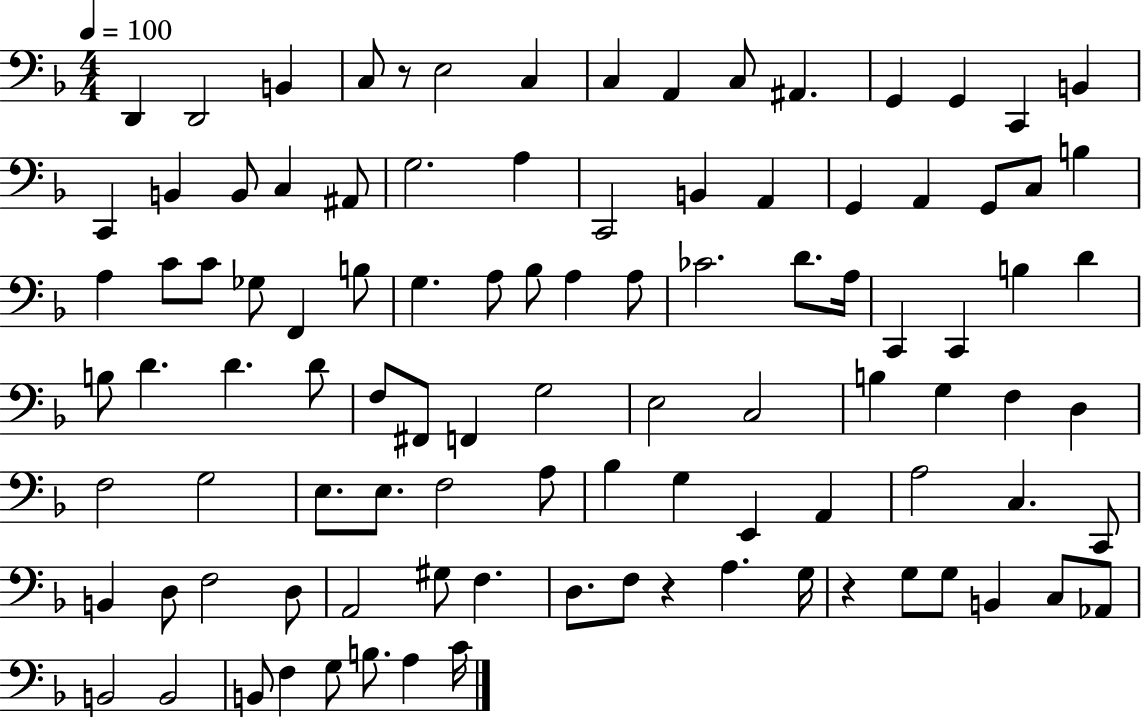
D2/q D2/h B2/q C3/e R/e E3/h C3/q C3/q A2/q C3/e A#2/q. G2/q G2/q C2/q B2/q C2/q B2/q B2/e C3/q A#2/e G3/h. A3/q C2/h B2/q A2/q G2/q A2/q G2/e C3/e B3/q A3/q C4/e C4/e Gb3/e F2/q B3/e G3/q. A3/e Bb3/e A3/q A3/e Cb4/h. D4/e. A3/s C2/q C2/q B3/q D4/q B3/e D4/q. D4/q. D4/e F3/e F#2/e F2/q G3/h E3/h C3/h B3/q G3/q F3/q D3/q F3/h G3/h E3/e. E3/e. F3/h A3/e Bb3/q G3/q E2/q A2/q A3/h C3/q. C2/e B2/q D3/e F3/h D3/e A2/h G#3/e F3/q. D3/e. F3/e R/q A3/q. G3/s R/q G3/e G3/e B2/q C3/e Ab2/e B2/h B2/h B2/e F3/q G3/e B3/e. A3/q C4/s